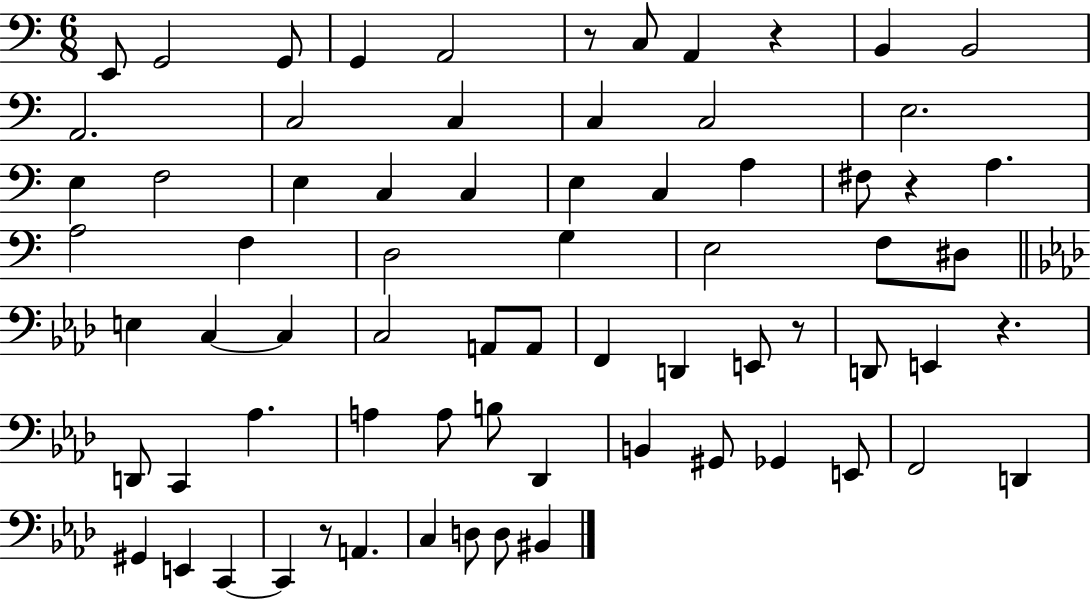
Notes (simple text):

E2/e G2/h G2/e G2/q A2/h R/e C3/e A2/q R/q B2/q B2/h A2/h. C3/h C3/q C3/q C3/h E3/h. E3/q F3/h E3/q C3/q C3/q E3/q C3/q A3/q F#3/e R/q A3/q. A3/h F3/q D3/h G3/q E3/h F3/e D#3/e E3/q C3/q C3/q C3/h A2/e A2/e F2/q D2/q E2/e R/e D2/e E2/q R/q. D2/e C2/q Ab3/q. A3/q A3/e B3/e Db2/q B2/q G#2/e Gb2/q E2/e F2/h D2/q G#2/q E2/q C2/q C2/q R/e A2/q. C3/q D3/e D3/e B#2/q